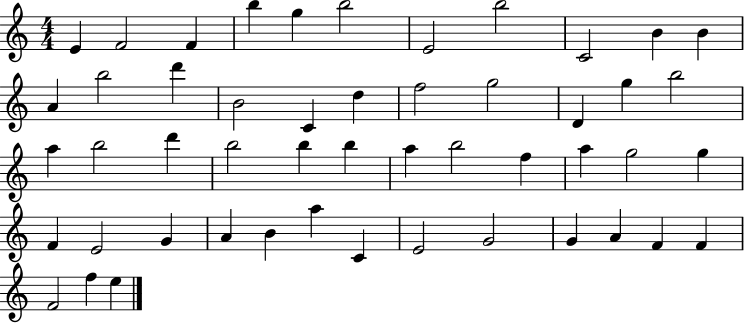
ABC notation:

X:1
T:
M:4/4
L:1/8
K:C
E2 F4 F2 | b2 g2 b4 | E4 b4 | C4 B2 B2 |
A2 b4 d'2 | B4 C2 d2 | f4 g4 | D2 g2 b4 |
a2 b4 d'2 | b4 b2 b2 | a2 b4 f2 | a2 g4 g2 |
F2 E4 G2 | A2 B2 a2 C2 | E4 G4 | G2 A2 F2 F2 |
F4 f2 e2 |]